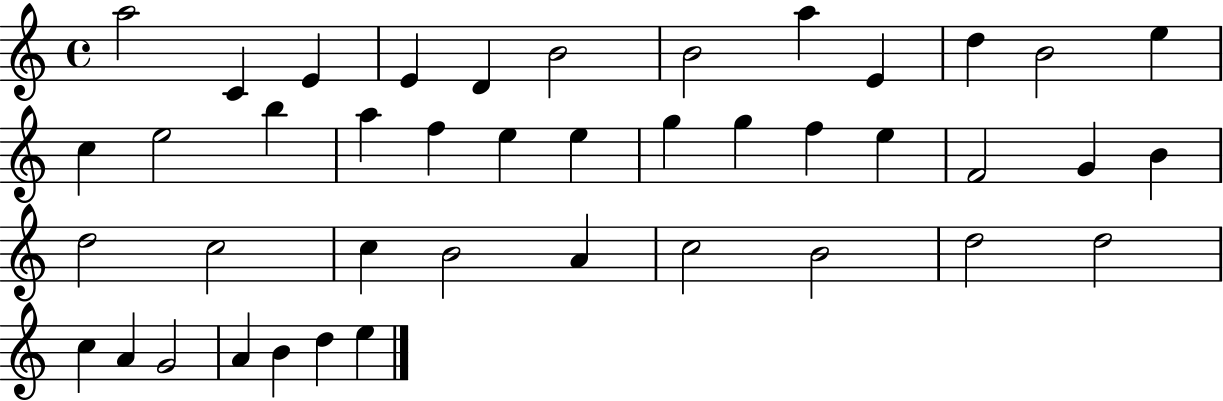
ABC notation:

X:1
T:
M:C
L:1/8
K:C
a4 C2 E2 | E2 D2 B4 | B4 a2 E2 | d2 B4 e2 |
c2 e4 b2 | a2 f2 e2 e2 | g2 g2 f2 e2 | F4 G2 B2 |
d4 c4 | c2 B4 A2 | c4 B4 | d4 d4 |
c2 A2 G4 | A2 B2 d2 e2 |]